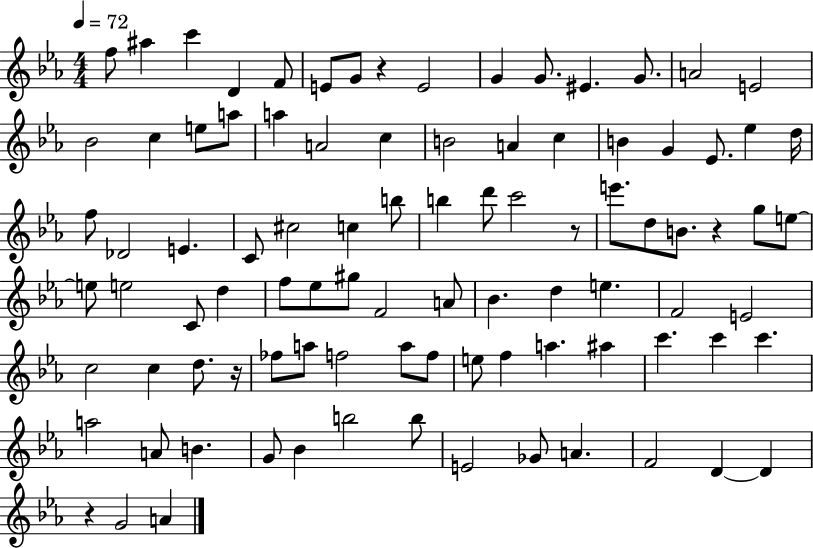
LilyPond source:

{
  \clef treble
  \numericTimeSignature
  \time 4/4
  \key ees \major
  \tempo 4 = 72
  f''8 ais''4 c'''4 d'4 f'8 | e'8 g'8 r4 e'2 | g'4 g'8. eis'4. g'8. | a'2 e'2 | \break bes'2 c''4 e''8 a''8 | a''4 a'2 c''4 | b'2 a'4 c''4 | b'4 g'4 ees'8. ees''4 d''16 | \break f''8 des'2 e'4. | c'8 cis''2 c''4 b''8 | b''4 d'''8 c'''2 r8 | e'''8. d''8 b'8. r4 g''8 e''8~ | \break e''8 e''2 c'8 d''4 | f''8 ees''8 gis''8 f'2 a'8 | bes'4. d''4 e''4. | f'2 e'2 | \break c''2 c''4 d''8. r16 | fes''8 a''8 f''2 a''8 f''8 | e''8 f''4 a''4. ais''4 | c'''4. c'''4 c'''4. | \break a''2 a'8 b'4. | g'8 bes'4 b''2 b''8 | e'2 ges'8 a'4. | f'2 d'4~ d'4 | \break r4 g'2 a'4 | \bar "|."
}